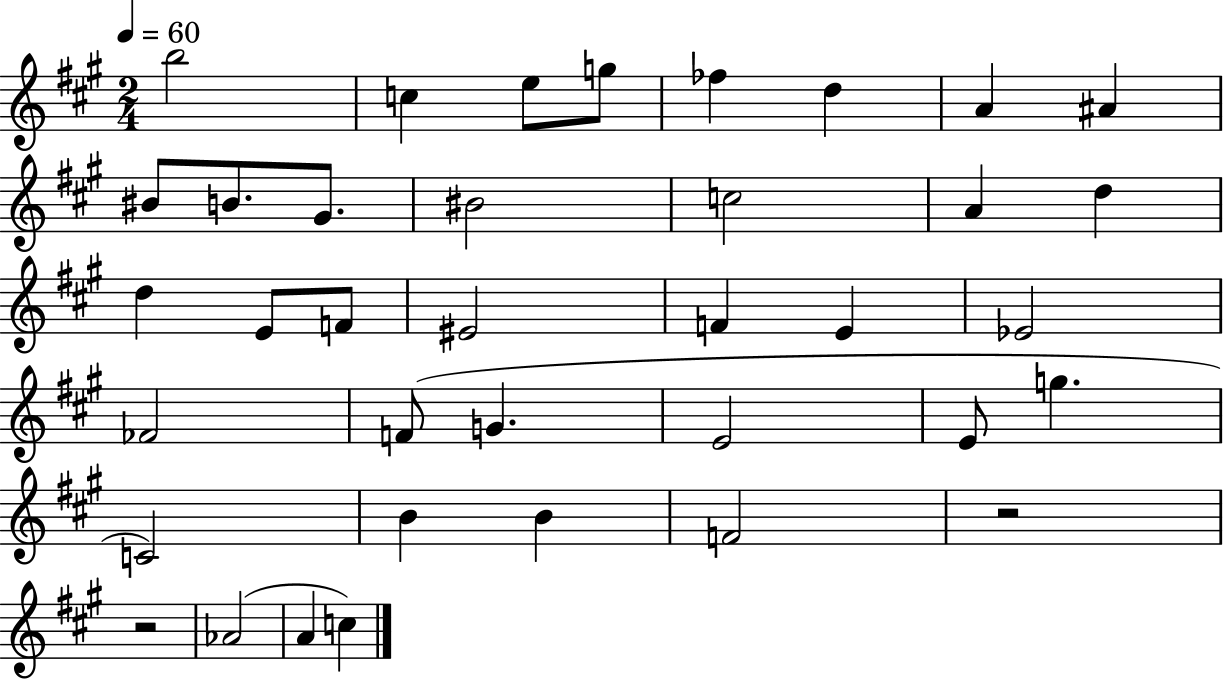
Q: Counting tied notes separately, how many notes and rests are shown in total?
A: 37